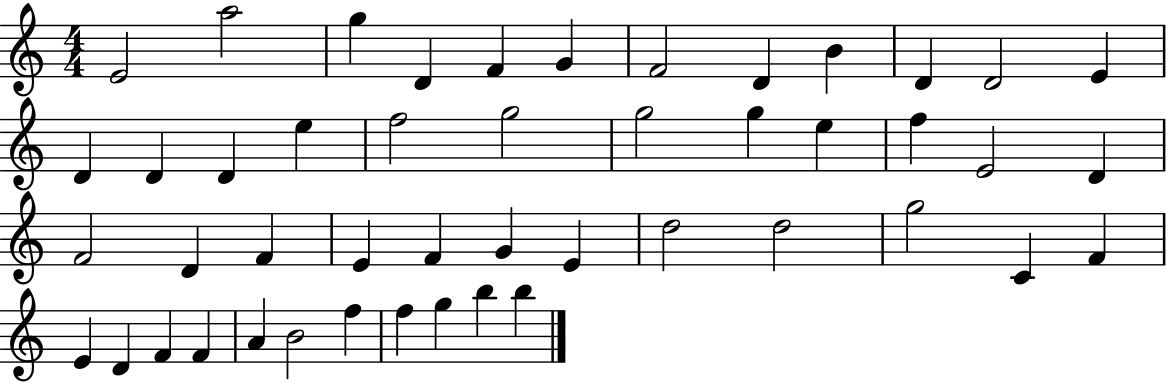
E4/h A5/h G5/q D4/q F4/q G4/q F4/h D4/q B4/q D4/q D4/h E4/q D4/q D4/q D4/q E5/q F5/h G5/h G5/h G5/q E5/q F5/q E4/h D4/q F4/h D4/q F4/q E4/q F4/q G4/q E4/q D5/h D5/h G5/h C4/q F4/q E4/q D4/q F4/q F4/q A4/q B4/h F5/q F5/q G5/q B5/q B5/q